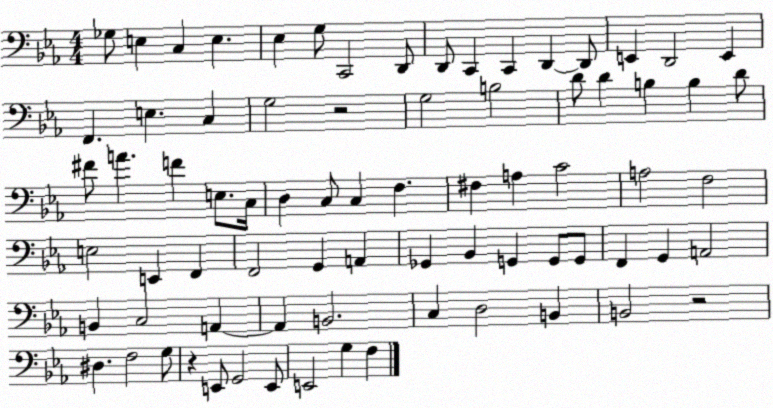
X:1
T:
M:4/4
L:1/8
K:Eb clef=bass
_G, =E,2 C,2 =E,3 | E,2 G, C,,4 D,, | D,, C,,2 C,,2 D,,2- D,, | =E,,2 D,,4 =E,,2 |
F,,3 =E,3 C,2 | G,4 z4 | G,4 =B,4 | D D2 =B,2 =B,2 D |
^F =A3 =F2 =E,3/2 C,/2 | D,2 C, C,2 F,3 | ^F,2 =A,2 C4 | =A,4 F,4 |
=E,4 =E,,2 F,,2 | F,,4 G,,2 =A,,2 | _G,,2 B,,2 =G,,2 =G,, =G,, | F,,2 G,,2 =A,,4 |
=B,,2 C,4 =A,,2- | =A,,2 =B,,6 | C,2 D,4 =B,,2 | =B,,4 z4 |
^D,3 F,4 G, | z2 =E,, G,,4 =E,, | =E,,4 G,2 F,2 |]